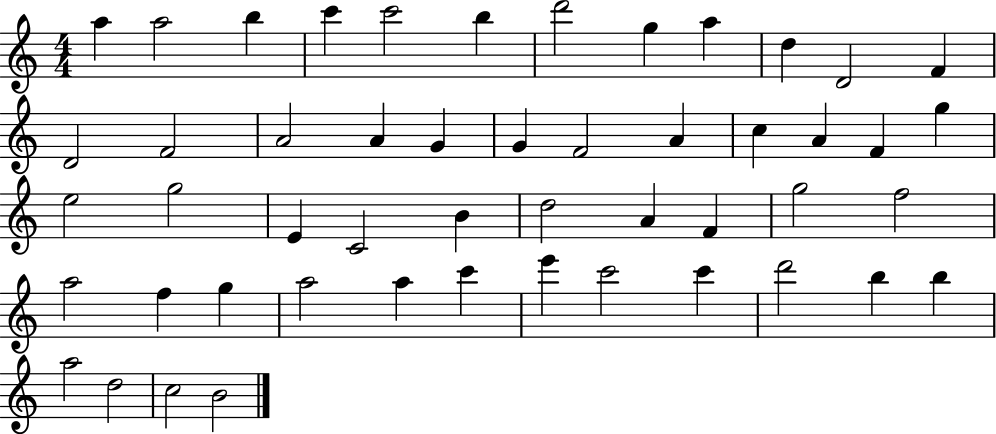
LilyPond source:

{
  \clef treble
  \numericTimeSignature
  \time 4/4
  \key c \major
  a''4 a''2 b''4 | c'''4 c'''2 b''4 | d'''2 g''4 a''4 | d''4 d'2 f'4 | \break d'2 f'2 | a'2 a'4 g'4 | g'4 f'2 a'4 | c''4 a'4 f'4 g''4 | \break e''2 g''2 | e'4 c'2 b'4 | d''2 a'4 f'4 | g''2 f''2 | \break a''2 f''4 g''4 | a''2 a''4 c'''4 | e'''4 c'''2 c'''4 | d'''2 b''4 b''4 | \break a''2 d''2 | c''2 b'2 | \bar "|."
}